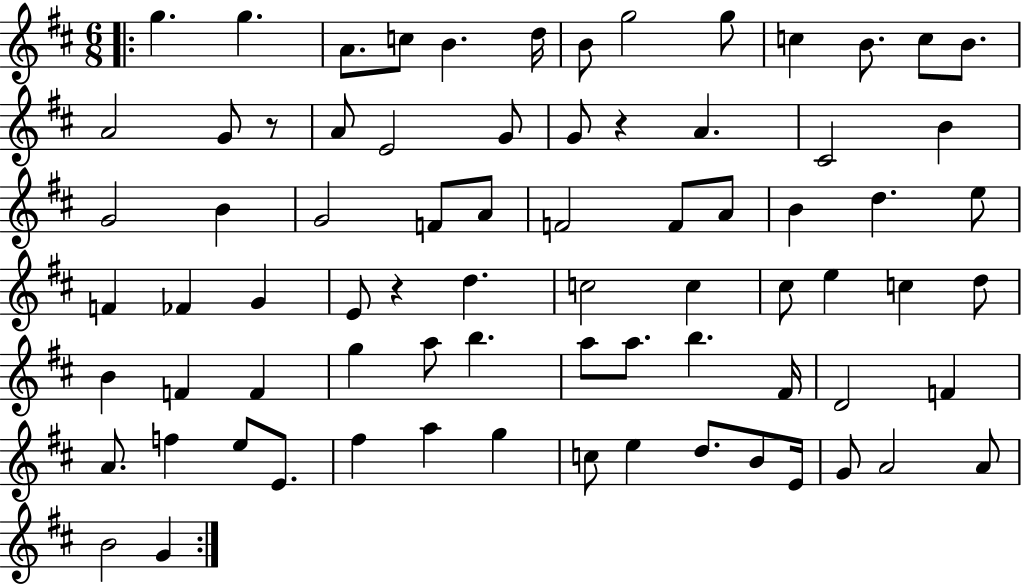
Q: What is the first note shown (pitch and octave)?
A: G5